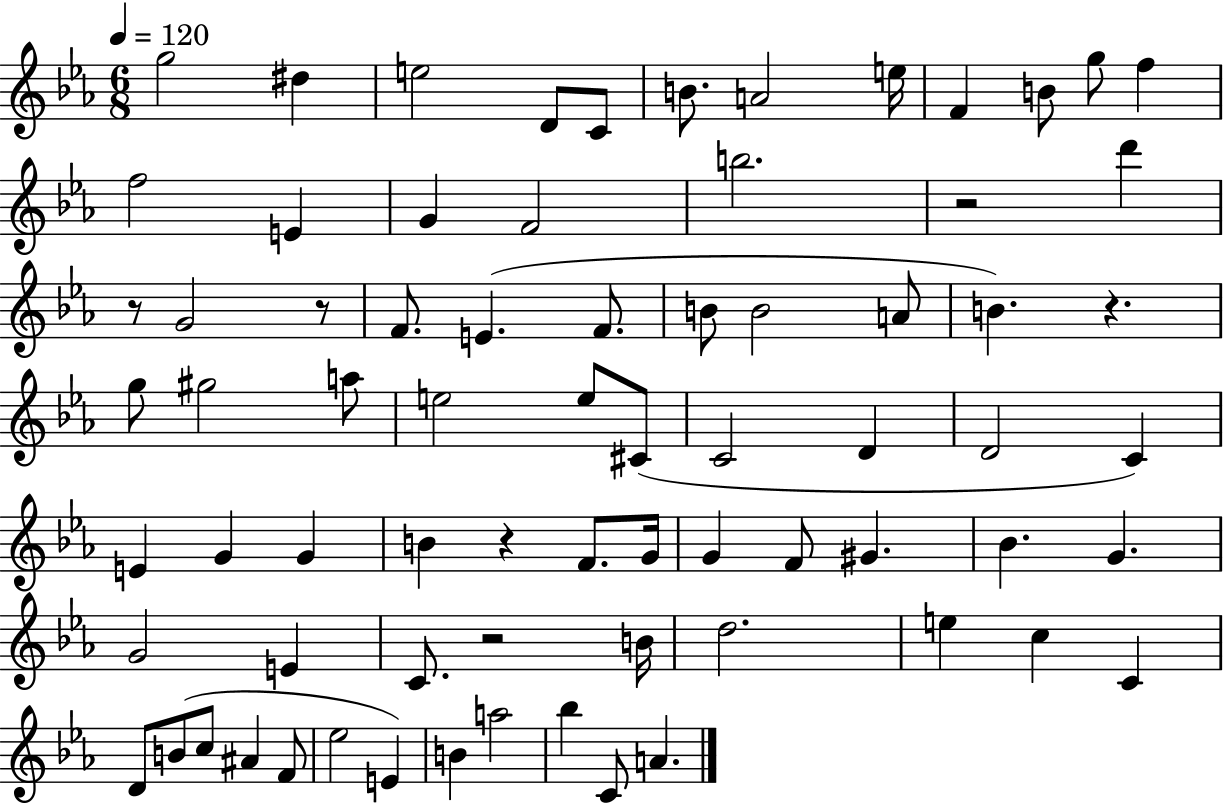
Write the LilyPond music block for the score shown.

{
  \clef treble
  \numericTimeSignature
  \time 6/8
  \key ees \major
  \tempo 4 = 120
  g''2 dis''4 | e''2 d'8 c'8 | b'8. a'2 e''16 | f'4 b'8 g''8 f''4 | \break f''2 e'4 | g'4 f'2 | b''2. | r2 d'''4 | \break r8 g'2 r8 | f'8. e'4.( f'8. | b'8 b'2 a'8 | b'4.) r4. | \break g''8 gis''2 a''8 | e''2 e''8 cis'8( | c'2 d'4 | d'2 c'4) | \break e'4 g'4 g'4 | b'4 r4 f'8. g'16 | g'4 f'8 gis'4. | bes'4. g'4. | \break g'2 e'4 | c'8. r2 b'16 | d''2. | e''4 c''4 c'4 | \break d'8 b'8( c''8 ais'4 f'8 | ees''2 e'4) | b'4 a''2 | bes''4 c'8 a'4. | \break \bar "|."
}